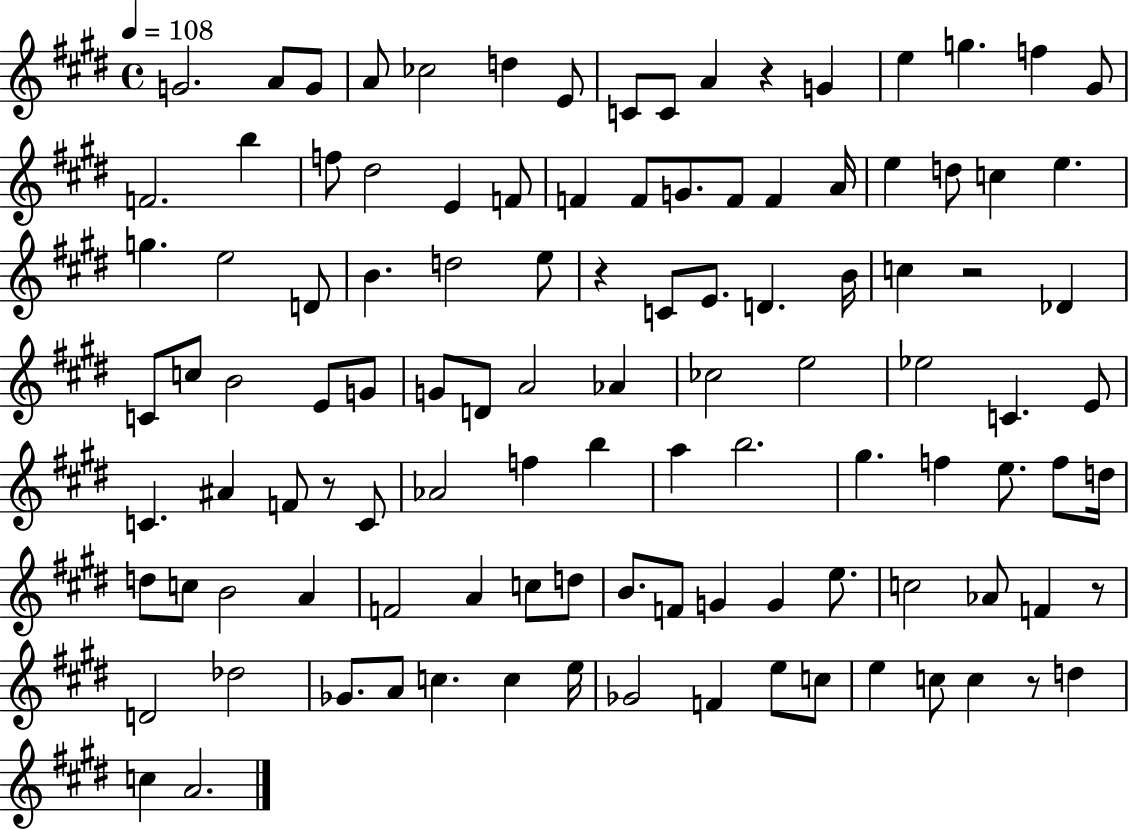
G4/h. A4/e G4/e A4/e Cb5/h D5/q E4/e C4/e C4/e A4/q R/q G4/q E5/q G5/q. F5/q G#4/e F4/h. B5/q F5/e D#5/h E4/q F4/e F4/q F4/e G4/e. F4/e F4/q A4/s E5/q D5/e C5/q E5/q. G5/q. E5/h D4/e B4/q. D5/h E5/e R/q C4/e E4/e. D4/q. B4/s C5/q R/h Db4/q C4/e C5/e B4/h E4/e G4/e G4/e D4/e A4/h Ab4/q Cb5/h E5/h Eb5/h C4/q. E4/e C4/q. A#4/q F4/e R/e C4/e Ab4/h F5/q B5/q A5/q B5/h. G#5/q. F5/q E5/e. F5/e D5/s D5/e C5/e B4/h A4/q F4/h A4/q C5/e D5/e B4/e. F4/e G4/q G4/q E5/e. C5/h Ab4/e F4/q R/e D4/h Db5/h Gb4/e. A4/e C5/q. C5/q E5/s Gb4/h F4/q E5/e C5/e E5/q C5/e C5/q R/e D5/q C5/q A4/h.